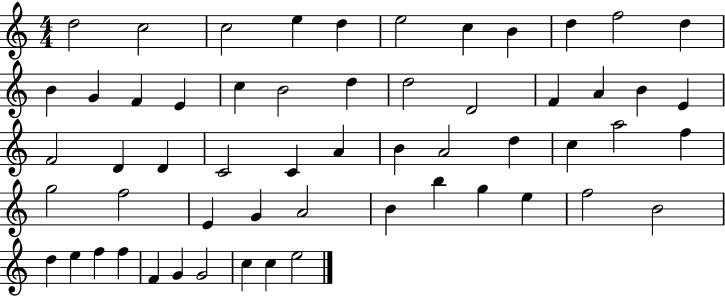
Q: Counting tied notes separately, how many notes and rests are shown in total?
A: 57